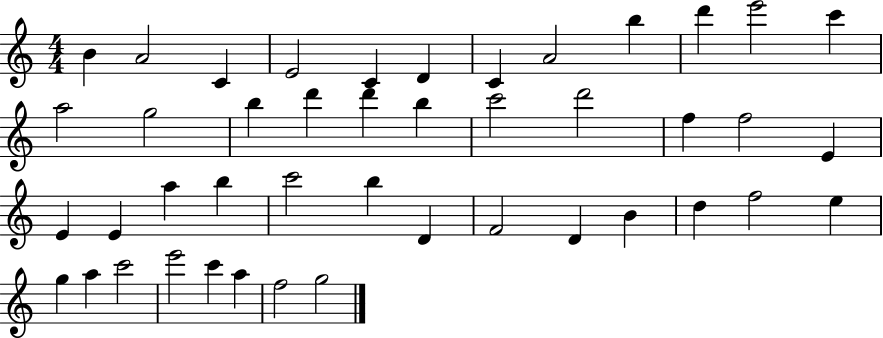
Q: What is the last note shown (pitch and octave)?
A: G5